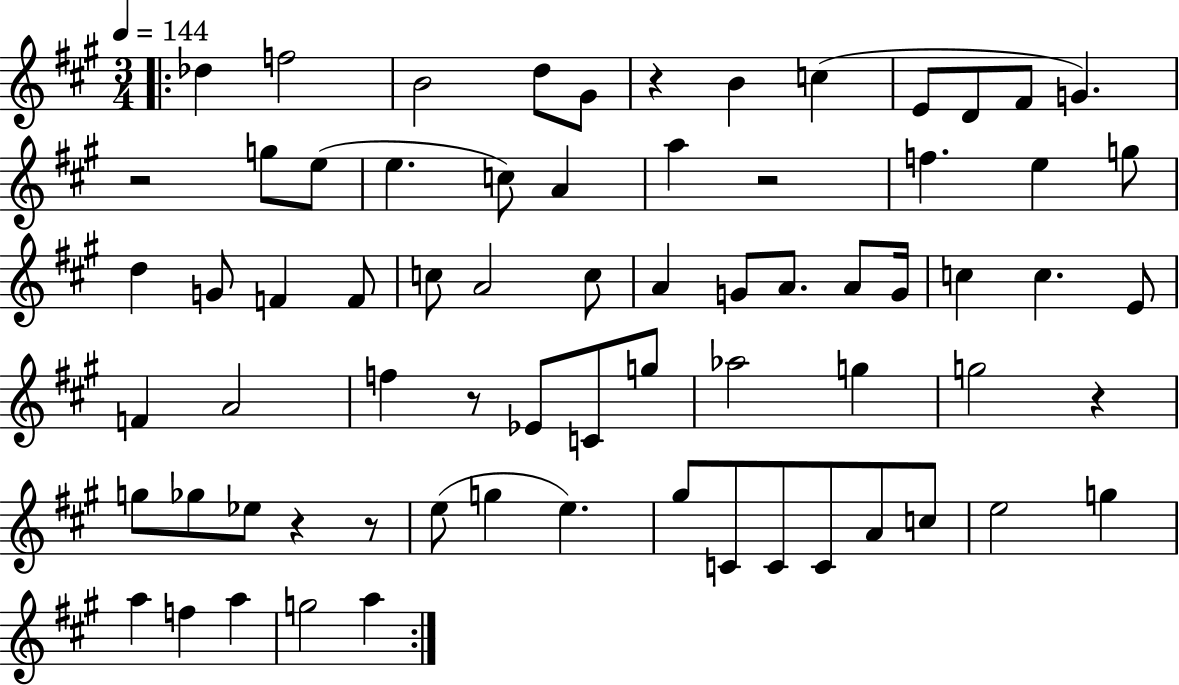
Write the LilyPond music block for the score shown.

{
  \clef treble
  \numericTimeSignature
  \time 3/4
  \key a \major
  \tempo 4 = 144
  \repeat volta 2 { \bar ".|:" des''4 f''2 | b'2 d''8 gis'8 | r4 b'4 c''4( | e'8 d'8 fis'8 g'4.) | \break r2 g''8 e''8( | e''4. c''8) a'4 | a''4 r2 | f''4. e''4 g''8 | \break d''4 g'8 f'4 f'8 | c''8 a'2 c''8 | a'4 g'8 a'8. a'8 g'16 | c''4 c''4. e'8 | \break f'4 a'2 | f''4 r8 ees'8 c'8 g''8 | aes''2 g''4 | g''2 r4 | \break g''8 ges''8 ees''8 r4 r8 | e''8( g''4 e''4.) | gis''8 c'8 c'8 c'8 a'8 c''8 | e''2 g''4 | \break a''4 f''4 a''4 | g''2 a''4 | }
}